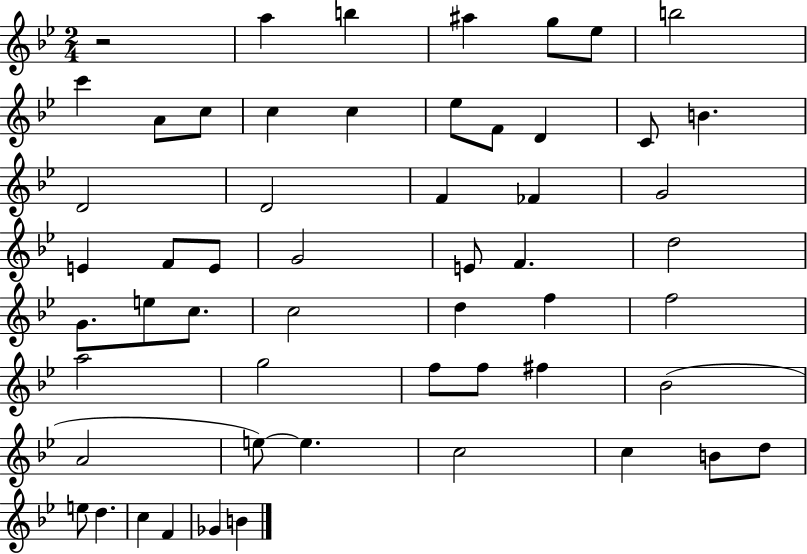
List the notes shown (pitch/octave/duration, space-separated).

R/h A5/q B5/q A#5/q G5/e Eb5/e B5/h C6/q A4/e C5/e C5/q C5/q Eb5/e F4/e D4/q C4/e B4/q. D4/h D4/h F4/q Fb4/q G4/h E4/q F4/e E4/e G4/h E4/e F4/q. D5/h G4/e. E5/e C5/e. C5/h D5/q F5/q F5/h A5/h G5/h F5/e F5/e F#5/q Bb4/h A4/h E5/e E5/q. C5/h C5/q B4/e D5/e E5/e D5/q. C5/q F4/q Gb4/q B4/q